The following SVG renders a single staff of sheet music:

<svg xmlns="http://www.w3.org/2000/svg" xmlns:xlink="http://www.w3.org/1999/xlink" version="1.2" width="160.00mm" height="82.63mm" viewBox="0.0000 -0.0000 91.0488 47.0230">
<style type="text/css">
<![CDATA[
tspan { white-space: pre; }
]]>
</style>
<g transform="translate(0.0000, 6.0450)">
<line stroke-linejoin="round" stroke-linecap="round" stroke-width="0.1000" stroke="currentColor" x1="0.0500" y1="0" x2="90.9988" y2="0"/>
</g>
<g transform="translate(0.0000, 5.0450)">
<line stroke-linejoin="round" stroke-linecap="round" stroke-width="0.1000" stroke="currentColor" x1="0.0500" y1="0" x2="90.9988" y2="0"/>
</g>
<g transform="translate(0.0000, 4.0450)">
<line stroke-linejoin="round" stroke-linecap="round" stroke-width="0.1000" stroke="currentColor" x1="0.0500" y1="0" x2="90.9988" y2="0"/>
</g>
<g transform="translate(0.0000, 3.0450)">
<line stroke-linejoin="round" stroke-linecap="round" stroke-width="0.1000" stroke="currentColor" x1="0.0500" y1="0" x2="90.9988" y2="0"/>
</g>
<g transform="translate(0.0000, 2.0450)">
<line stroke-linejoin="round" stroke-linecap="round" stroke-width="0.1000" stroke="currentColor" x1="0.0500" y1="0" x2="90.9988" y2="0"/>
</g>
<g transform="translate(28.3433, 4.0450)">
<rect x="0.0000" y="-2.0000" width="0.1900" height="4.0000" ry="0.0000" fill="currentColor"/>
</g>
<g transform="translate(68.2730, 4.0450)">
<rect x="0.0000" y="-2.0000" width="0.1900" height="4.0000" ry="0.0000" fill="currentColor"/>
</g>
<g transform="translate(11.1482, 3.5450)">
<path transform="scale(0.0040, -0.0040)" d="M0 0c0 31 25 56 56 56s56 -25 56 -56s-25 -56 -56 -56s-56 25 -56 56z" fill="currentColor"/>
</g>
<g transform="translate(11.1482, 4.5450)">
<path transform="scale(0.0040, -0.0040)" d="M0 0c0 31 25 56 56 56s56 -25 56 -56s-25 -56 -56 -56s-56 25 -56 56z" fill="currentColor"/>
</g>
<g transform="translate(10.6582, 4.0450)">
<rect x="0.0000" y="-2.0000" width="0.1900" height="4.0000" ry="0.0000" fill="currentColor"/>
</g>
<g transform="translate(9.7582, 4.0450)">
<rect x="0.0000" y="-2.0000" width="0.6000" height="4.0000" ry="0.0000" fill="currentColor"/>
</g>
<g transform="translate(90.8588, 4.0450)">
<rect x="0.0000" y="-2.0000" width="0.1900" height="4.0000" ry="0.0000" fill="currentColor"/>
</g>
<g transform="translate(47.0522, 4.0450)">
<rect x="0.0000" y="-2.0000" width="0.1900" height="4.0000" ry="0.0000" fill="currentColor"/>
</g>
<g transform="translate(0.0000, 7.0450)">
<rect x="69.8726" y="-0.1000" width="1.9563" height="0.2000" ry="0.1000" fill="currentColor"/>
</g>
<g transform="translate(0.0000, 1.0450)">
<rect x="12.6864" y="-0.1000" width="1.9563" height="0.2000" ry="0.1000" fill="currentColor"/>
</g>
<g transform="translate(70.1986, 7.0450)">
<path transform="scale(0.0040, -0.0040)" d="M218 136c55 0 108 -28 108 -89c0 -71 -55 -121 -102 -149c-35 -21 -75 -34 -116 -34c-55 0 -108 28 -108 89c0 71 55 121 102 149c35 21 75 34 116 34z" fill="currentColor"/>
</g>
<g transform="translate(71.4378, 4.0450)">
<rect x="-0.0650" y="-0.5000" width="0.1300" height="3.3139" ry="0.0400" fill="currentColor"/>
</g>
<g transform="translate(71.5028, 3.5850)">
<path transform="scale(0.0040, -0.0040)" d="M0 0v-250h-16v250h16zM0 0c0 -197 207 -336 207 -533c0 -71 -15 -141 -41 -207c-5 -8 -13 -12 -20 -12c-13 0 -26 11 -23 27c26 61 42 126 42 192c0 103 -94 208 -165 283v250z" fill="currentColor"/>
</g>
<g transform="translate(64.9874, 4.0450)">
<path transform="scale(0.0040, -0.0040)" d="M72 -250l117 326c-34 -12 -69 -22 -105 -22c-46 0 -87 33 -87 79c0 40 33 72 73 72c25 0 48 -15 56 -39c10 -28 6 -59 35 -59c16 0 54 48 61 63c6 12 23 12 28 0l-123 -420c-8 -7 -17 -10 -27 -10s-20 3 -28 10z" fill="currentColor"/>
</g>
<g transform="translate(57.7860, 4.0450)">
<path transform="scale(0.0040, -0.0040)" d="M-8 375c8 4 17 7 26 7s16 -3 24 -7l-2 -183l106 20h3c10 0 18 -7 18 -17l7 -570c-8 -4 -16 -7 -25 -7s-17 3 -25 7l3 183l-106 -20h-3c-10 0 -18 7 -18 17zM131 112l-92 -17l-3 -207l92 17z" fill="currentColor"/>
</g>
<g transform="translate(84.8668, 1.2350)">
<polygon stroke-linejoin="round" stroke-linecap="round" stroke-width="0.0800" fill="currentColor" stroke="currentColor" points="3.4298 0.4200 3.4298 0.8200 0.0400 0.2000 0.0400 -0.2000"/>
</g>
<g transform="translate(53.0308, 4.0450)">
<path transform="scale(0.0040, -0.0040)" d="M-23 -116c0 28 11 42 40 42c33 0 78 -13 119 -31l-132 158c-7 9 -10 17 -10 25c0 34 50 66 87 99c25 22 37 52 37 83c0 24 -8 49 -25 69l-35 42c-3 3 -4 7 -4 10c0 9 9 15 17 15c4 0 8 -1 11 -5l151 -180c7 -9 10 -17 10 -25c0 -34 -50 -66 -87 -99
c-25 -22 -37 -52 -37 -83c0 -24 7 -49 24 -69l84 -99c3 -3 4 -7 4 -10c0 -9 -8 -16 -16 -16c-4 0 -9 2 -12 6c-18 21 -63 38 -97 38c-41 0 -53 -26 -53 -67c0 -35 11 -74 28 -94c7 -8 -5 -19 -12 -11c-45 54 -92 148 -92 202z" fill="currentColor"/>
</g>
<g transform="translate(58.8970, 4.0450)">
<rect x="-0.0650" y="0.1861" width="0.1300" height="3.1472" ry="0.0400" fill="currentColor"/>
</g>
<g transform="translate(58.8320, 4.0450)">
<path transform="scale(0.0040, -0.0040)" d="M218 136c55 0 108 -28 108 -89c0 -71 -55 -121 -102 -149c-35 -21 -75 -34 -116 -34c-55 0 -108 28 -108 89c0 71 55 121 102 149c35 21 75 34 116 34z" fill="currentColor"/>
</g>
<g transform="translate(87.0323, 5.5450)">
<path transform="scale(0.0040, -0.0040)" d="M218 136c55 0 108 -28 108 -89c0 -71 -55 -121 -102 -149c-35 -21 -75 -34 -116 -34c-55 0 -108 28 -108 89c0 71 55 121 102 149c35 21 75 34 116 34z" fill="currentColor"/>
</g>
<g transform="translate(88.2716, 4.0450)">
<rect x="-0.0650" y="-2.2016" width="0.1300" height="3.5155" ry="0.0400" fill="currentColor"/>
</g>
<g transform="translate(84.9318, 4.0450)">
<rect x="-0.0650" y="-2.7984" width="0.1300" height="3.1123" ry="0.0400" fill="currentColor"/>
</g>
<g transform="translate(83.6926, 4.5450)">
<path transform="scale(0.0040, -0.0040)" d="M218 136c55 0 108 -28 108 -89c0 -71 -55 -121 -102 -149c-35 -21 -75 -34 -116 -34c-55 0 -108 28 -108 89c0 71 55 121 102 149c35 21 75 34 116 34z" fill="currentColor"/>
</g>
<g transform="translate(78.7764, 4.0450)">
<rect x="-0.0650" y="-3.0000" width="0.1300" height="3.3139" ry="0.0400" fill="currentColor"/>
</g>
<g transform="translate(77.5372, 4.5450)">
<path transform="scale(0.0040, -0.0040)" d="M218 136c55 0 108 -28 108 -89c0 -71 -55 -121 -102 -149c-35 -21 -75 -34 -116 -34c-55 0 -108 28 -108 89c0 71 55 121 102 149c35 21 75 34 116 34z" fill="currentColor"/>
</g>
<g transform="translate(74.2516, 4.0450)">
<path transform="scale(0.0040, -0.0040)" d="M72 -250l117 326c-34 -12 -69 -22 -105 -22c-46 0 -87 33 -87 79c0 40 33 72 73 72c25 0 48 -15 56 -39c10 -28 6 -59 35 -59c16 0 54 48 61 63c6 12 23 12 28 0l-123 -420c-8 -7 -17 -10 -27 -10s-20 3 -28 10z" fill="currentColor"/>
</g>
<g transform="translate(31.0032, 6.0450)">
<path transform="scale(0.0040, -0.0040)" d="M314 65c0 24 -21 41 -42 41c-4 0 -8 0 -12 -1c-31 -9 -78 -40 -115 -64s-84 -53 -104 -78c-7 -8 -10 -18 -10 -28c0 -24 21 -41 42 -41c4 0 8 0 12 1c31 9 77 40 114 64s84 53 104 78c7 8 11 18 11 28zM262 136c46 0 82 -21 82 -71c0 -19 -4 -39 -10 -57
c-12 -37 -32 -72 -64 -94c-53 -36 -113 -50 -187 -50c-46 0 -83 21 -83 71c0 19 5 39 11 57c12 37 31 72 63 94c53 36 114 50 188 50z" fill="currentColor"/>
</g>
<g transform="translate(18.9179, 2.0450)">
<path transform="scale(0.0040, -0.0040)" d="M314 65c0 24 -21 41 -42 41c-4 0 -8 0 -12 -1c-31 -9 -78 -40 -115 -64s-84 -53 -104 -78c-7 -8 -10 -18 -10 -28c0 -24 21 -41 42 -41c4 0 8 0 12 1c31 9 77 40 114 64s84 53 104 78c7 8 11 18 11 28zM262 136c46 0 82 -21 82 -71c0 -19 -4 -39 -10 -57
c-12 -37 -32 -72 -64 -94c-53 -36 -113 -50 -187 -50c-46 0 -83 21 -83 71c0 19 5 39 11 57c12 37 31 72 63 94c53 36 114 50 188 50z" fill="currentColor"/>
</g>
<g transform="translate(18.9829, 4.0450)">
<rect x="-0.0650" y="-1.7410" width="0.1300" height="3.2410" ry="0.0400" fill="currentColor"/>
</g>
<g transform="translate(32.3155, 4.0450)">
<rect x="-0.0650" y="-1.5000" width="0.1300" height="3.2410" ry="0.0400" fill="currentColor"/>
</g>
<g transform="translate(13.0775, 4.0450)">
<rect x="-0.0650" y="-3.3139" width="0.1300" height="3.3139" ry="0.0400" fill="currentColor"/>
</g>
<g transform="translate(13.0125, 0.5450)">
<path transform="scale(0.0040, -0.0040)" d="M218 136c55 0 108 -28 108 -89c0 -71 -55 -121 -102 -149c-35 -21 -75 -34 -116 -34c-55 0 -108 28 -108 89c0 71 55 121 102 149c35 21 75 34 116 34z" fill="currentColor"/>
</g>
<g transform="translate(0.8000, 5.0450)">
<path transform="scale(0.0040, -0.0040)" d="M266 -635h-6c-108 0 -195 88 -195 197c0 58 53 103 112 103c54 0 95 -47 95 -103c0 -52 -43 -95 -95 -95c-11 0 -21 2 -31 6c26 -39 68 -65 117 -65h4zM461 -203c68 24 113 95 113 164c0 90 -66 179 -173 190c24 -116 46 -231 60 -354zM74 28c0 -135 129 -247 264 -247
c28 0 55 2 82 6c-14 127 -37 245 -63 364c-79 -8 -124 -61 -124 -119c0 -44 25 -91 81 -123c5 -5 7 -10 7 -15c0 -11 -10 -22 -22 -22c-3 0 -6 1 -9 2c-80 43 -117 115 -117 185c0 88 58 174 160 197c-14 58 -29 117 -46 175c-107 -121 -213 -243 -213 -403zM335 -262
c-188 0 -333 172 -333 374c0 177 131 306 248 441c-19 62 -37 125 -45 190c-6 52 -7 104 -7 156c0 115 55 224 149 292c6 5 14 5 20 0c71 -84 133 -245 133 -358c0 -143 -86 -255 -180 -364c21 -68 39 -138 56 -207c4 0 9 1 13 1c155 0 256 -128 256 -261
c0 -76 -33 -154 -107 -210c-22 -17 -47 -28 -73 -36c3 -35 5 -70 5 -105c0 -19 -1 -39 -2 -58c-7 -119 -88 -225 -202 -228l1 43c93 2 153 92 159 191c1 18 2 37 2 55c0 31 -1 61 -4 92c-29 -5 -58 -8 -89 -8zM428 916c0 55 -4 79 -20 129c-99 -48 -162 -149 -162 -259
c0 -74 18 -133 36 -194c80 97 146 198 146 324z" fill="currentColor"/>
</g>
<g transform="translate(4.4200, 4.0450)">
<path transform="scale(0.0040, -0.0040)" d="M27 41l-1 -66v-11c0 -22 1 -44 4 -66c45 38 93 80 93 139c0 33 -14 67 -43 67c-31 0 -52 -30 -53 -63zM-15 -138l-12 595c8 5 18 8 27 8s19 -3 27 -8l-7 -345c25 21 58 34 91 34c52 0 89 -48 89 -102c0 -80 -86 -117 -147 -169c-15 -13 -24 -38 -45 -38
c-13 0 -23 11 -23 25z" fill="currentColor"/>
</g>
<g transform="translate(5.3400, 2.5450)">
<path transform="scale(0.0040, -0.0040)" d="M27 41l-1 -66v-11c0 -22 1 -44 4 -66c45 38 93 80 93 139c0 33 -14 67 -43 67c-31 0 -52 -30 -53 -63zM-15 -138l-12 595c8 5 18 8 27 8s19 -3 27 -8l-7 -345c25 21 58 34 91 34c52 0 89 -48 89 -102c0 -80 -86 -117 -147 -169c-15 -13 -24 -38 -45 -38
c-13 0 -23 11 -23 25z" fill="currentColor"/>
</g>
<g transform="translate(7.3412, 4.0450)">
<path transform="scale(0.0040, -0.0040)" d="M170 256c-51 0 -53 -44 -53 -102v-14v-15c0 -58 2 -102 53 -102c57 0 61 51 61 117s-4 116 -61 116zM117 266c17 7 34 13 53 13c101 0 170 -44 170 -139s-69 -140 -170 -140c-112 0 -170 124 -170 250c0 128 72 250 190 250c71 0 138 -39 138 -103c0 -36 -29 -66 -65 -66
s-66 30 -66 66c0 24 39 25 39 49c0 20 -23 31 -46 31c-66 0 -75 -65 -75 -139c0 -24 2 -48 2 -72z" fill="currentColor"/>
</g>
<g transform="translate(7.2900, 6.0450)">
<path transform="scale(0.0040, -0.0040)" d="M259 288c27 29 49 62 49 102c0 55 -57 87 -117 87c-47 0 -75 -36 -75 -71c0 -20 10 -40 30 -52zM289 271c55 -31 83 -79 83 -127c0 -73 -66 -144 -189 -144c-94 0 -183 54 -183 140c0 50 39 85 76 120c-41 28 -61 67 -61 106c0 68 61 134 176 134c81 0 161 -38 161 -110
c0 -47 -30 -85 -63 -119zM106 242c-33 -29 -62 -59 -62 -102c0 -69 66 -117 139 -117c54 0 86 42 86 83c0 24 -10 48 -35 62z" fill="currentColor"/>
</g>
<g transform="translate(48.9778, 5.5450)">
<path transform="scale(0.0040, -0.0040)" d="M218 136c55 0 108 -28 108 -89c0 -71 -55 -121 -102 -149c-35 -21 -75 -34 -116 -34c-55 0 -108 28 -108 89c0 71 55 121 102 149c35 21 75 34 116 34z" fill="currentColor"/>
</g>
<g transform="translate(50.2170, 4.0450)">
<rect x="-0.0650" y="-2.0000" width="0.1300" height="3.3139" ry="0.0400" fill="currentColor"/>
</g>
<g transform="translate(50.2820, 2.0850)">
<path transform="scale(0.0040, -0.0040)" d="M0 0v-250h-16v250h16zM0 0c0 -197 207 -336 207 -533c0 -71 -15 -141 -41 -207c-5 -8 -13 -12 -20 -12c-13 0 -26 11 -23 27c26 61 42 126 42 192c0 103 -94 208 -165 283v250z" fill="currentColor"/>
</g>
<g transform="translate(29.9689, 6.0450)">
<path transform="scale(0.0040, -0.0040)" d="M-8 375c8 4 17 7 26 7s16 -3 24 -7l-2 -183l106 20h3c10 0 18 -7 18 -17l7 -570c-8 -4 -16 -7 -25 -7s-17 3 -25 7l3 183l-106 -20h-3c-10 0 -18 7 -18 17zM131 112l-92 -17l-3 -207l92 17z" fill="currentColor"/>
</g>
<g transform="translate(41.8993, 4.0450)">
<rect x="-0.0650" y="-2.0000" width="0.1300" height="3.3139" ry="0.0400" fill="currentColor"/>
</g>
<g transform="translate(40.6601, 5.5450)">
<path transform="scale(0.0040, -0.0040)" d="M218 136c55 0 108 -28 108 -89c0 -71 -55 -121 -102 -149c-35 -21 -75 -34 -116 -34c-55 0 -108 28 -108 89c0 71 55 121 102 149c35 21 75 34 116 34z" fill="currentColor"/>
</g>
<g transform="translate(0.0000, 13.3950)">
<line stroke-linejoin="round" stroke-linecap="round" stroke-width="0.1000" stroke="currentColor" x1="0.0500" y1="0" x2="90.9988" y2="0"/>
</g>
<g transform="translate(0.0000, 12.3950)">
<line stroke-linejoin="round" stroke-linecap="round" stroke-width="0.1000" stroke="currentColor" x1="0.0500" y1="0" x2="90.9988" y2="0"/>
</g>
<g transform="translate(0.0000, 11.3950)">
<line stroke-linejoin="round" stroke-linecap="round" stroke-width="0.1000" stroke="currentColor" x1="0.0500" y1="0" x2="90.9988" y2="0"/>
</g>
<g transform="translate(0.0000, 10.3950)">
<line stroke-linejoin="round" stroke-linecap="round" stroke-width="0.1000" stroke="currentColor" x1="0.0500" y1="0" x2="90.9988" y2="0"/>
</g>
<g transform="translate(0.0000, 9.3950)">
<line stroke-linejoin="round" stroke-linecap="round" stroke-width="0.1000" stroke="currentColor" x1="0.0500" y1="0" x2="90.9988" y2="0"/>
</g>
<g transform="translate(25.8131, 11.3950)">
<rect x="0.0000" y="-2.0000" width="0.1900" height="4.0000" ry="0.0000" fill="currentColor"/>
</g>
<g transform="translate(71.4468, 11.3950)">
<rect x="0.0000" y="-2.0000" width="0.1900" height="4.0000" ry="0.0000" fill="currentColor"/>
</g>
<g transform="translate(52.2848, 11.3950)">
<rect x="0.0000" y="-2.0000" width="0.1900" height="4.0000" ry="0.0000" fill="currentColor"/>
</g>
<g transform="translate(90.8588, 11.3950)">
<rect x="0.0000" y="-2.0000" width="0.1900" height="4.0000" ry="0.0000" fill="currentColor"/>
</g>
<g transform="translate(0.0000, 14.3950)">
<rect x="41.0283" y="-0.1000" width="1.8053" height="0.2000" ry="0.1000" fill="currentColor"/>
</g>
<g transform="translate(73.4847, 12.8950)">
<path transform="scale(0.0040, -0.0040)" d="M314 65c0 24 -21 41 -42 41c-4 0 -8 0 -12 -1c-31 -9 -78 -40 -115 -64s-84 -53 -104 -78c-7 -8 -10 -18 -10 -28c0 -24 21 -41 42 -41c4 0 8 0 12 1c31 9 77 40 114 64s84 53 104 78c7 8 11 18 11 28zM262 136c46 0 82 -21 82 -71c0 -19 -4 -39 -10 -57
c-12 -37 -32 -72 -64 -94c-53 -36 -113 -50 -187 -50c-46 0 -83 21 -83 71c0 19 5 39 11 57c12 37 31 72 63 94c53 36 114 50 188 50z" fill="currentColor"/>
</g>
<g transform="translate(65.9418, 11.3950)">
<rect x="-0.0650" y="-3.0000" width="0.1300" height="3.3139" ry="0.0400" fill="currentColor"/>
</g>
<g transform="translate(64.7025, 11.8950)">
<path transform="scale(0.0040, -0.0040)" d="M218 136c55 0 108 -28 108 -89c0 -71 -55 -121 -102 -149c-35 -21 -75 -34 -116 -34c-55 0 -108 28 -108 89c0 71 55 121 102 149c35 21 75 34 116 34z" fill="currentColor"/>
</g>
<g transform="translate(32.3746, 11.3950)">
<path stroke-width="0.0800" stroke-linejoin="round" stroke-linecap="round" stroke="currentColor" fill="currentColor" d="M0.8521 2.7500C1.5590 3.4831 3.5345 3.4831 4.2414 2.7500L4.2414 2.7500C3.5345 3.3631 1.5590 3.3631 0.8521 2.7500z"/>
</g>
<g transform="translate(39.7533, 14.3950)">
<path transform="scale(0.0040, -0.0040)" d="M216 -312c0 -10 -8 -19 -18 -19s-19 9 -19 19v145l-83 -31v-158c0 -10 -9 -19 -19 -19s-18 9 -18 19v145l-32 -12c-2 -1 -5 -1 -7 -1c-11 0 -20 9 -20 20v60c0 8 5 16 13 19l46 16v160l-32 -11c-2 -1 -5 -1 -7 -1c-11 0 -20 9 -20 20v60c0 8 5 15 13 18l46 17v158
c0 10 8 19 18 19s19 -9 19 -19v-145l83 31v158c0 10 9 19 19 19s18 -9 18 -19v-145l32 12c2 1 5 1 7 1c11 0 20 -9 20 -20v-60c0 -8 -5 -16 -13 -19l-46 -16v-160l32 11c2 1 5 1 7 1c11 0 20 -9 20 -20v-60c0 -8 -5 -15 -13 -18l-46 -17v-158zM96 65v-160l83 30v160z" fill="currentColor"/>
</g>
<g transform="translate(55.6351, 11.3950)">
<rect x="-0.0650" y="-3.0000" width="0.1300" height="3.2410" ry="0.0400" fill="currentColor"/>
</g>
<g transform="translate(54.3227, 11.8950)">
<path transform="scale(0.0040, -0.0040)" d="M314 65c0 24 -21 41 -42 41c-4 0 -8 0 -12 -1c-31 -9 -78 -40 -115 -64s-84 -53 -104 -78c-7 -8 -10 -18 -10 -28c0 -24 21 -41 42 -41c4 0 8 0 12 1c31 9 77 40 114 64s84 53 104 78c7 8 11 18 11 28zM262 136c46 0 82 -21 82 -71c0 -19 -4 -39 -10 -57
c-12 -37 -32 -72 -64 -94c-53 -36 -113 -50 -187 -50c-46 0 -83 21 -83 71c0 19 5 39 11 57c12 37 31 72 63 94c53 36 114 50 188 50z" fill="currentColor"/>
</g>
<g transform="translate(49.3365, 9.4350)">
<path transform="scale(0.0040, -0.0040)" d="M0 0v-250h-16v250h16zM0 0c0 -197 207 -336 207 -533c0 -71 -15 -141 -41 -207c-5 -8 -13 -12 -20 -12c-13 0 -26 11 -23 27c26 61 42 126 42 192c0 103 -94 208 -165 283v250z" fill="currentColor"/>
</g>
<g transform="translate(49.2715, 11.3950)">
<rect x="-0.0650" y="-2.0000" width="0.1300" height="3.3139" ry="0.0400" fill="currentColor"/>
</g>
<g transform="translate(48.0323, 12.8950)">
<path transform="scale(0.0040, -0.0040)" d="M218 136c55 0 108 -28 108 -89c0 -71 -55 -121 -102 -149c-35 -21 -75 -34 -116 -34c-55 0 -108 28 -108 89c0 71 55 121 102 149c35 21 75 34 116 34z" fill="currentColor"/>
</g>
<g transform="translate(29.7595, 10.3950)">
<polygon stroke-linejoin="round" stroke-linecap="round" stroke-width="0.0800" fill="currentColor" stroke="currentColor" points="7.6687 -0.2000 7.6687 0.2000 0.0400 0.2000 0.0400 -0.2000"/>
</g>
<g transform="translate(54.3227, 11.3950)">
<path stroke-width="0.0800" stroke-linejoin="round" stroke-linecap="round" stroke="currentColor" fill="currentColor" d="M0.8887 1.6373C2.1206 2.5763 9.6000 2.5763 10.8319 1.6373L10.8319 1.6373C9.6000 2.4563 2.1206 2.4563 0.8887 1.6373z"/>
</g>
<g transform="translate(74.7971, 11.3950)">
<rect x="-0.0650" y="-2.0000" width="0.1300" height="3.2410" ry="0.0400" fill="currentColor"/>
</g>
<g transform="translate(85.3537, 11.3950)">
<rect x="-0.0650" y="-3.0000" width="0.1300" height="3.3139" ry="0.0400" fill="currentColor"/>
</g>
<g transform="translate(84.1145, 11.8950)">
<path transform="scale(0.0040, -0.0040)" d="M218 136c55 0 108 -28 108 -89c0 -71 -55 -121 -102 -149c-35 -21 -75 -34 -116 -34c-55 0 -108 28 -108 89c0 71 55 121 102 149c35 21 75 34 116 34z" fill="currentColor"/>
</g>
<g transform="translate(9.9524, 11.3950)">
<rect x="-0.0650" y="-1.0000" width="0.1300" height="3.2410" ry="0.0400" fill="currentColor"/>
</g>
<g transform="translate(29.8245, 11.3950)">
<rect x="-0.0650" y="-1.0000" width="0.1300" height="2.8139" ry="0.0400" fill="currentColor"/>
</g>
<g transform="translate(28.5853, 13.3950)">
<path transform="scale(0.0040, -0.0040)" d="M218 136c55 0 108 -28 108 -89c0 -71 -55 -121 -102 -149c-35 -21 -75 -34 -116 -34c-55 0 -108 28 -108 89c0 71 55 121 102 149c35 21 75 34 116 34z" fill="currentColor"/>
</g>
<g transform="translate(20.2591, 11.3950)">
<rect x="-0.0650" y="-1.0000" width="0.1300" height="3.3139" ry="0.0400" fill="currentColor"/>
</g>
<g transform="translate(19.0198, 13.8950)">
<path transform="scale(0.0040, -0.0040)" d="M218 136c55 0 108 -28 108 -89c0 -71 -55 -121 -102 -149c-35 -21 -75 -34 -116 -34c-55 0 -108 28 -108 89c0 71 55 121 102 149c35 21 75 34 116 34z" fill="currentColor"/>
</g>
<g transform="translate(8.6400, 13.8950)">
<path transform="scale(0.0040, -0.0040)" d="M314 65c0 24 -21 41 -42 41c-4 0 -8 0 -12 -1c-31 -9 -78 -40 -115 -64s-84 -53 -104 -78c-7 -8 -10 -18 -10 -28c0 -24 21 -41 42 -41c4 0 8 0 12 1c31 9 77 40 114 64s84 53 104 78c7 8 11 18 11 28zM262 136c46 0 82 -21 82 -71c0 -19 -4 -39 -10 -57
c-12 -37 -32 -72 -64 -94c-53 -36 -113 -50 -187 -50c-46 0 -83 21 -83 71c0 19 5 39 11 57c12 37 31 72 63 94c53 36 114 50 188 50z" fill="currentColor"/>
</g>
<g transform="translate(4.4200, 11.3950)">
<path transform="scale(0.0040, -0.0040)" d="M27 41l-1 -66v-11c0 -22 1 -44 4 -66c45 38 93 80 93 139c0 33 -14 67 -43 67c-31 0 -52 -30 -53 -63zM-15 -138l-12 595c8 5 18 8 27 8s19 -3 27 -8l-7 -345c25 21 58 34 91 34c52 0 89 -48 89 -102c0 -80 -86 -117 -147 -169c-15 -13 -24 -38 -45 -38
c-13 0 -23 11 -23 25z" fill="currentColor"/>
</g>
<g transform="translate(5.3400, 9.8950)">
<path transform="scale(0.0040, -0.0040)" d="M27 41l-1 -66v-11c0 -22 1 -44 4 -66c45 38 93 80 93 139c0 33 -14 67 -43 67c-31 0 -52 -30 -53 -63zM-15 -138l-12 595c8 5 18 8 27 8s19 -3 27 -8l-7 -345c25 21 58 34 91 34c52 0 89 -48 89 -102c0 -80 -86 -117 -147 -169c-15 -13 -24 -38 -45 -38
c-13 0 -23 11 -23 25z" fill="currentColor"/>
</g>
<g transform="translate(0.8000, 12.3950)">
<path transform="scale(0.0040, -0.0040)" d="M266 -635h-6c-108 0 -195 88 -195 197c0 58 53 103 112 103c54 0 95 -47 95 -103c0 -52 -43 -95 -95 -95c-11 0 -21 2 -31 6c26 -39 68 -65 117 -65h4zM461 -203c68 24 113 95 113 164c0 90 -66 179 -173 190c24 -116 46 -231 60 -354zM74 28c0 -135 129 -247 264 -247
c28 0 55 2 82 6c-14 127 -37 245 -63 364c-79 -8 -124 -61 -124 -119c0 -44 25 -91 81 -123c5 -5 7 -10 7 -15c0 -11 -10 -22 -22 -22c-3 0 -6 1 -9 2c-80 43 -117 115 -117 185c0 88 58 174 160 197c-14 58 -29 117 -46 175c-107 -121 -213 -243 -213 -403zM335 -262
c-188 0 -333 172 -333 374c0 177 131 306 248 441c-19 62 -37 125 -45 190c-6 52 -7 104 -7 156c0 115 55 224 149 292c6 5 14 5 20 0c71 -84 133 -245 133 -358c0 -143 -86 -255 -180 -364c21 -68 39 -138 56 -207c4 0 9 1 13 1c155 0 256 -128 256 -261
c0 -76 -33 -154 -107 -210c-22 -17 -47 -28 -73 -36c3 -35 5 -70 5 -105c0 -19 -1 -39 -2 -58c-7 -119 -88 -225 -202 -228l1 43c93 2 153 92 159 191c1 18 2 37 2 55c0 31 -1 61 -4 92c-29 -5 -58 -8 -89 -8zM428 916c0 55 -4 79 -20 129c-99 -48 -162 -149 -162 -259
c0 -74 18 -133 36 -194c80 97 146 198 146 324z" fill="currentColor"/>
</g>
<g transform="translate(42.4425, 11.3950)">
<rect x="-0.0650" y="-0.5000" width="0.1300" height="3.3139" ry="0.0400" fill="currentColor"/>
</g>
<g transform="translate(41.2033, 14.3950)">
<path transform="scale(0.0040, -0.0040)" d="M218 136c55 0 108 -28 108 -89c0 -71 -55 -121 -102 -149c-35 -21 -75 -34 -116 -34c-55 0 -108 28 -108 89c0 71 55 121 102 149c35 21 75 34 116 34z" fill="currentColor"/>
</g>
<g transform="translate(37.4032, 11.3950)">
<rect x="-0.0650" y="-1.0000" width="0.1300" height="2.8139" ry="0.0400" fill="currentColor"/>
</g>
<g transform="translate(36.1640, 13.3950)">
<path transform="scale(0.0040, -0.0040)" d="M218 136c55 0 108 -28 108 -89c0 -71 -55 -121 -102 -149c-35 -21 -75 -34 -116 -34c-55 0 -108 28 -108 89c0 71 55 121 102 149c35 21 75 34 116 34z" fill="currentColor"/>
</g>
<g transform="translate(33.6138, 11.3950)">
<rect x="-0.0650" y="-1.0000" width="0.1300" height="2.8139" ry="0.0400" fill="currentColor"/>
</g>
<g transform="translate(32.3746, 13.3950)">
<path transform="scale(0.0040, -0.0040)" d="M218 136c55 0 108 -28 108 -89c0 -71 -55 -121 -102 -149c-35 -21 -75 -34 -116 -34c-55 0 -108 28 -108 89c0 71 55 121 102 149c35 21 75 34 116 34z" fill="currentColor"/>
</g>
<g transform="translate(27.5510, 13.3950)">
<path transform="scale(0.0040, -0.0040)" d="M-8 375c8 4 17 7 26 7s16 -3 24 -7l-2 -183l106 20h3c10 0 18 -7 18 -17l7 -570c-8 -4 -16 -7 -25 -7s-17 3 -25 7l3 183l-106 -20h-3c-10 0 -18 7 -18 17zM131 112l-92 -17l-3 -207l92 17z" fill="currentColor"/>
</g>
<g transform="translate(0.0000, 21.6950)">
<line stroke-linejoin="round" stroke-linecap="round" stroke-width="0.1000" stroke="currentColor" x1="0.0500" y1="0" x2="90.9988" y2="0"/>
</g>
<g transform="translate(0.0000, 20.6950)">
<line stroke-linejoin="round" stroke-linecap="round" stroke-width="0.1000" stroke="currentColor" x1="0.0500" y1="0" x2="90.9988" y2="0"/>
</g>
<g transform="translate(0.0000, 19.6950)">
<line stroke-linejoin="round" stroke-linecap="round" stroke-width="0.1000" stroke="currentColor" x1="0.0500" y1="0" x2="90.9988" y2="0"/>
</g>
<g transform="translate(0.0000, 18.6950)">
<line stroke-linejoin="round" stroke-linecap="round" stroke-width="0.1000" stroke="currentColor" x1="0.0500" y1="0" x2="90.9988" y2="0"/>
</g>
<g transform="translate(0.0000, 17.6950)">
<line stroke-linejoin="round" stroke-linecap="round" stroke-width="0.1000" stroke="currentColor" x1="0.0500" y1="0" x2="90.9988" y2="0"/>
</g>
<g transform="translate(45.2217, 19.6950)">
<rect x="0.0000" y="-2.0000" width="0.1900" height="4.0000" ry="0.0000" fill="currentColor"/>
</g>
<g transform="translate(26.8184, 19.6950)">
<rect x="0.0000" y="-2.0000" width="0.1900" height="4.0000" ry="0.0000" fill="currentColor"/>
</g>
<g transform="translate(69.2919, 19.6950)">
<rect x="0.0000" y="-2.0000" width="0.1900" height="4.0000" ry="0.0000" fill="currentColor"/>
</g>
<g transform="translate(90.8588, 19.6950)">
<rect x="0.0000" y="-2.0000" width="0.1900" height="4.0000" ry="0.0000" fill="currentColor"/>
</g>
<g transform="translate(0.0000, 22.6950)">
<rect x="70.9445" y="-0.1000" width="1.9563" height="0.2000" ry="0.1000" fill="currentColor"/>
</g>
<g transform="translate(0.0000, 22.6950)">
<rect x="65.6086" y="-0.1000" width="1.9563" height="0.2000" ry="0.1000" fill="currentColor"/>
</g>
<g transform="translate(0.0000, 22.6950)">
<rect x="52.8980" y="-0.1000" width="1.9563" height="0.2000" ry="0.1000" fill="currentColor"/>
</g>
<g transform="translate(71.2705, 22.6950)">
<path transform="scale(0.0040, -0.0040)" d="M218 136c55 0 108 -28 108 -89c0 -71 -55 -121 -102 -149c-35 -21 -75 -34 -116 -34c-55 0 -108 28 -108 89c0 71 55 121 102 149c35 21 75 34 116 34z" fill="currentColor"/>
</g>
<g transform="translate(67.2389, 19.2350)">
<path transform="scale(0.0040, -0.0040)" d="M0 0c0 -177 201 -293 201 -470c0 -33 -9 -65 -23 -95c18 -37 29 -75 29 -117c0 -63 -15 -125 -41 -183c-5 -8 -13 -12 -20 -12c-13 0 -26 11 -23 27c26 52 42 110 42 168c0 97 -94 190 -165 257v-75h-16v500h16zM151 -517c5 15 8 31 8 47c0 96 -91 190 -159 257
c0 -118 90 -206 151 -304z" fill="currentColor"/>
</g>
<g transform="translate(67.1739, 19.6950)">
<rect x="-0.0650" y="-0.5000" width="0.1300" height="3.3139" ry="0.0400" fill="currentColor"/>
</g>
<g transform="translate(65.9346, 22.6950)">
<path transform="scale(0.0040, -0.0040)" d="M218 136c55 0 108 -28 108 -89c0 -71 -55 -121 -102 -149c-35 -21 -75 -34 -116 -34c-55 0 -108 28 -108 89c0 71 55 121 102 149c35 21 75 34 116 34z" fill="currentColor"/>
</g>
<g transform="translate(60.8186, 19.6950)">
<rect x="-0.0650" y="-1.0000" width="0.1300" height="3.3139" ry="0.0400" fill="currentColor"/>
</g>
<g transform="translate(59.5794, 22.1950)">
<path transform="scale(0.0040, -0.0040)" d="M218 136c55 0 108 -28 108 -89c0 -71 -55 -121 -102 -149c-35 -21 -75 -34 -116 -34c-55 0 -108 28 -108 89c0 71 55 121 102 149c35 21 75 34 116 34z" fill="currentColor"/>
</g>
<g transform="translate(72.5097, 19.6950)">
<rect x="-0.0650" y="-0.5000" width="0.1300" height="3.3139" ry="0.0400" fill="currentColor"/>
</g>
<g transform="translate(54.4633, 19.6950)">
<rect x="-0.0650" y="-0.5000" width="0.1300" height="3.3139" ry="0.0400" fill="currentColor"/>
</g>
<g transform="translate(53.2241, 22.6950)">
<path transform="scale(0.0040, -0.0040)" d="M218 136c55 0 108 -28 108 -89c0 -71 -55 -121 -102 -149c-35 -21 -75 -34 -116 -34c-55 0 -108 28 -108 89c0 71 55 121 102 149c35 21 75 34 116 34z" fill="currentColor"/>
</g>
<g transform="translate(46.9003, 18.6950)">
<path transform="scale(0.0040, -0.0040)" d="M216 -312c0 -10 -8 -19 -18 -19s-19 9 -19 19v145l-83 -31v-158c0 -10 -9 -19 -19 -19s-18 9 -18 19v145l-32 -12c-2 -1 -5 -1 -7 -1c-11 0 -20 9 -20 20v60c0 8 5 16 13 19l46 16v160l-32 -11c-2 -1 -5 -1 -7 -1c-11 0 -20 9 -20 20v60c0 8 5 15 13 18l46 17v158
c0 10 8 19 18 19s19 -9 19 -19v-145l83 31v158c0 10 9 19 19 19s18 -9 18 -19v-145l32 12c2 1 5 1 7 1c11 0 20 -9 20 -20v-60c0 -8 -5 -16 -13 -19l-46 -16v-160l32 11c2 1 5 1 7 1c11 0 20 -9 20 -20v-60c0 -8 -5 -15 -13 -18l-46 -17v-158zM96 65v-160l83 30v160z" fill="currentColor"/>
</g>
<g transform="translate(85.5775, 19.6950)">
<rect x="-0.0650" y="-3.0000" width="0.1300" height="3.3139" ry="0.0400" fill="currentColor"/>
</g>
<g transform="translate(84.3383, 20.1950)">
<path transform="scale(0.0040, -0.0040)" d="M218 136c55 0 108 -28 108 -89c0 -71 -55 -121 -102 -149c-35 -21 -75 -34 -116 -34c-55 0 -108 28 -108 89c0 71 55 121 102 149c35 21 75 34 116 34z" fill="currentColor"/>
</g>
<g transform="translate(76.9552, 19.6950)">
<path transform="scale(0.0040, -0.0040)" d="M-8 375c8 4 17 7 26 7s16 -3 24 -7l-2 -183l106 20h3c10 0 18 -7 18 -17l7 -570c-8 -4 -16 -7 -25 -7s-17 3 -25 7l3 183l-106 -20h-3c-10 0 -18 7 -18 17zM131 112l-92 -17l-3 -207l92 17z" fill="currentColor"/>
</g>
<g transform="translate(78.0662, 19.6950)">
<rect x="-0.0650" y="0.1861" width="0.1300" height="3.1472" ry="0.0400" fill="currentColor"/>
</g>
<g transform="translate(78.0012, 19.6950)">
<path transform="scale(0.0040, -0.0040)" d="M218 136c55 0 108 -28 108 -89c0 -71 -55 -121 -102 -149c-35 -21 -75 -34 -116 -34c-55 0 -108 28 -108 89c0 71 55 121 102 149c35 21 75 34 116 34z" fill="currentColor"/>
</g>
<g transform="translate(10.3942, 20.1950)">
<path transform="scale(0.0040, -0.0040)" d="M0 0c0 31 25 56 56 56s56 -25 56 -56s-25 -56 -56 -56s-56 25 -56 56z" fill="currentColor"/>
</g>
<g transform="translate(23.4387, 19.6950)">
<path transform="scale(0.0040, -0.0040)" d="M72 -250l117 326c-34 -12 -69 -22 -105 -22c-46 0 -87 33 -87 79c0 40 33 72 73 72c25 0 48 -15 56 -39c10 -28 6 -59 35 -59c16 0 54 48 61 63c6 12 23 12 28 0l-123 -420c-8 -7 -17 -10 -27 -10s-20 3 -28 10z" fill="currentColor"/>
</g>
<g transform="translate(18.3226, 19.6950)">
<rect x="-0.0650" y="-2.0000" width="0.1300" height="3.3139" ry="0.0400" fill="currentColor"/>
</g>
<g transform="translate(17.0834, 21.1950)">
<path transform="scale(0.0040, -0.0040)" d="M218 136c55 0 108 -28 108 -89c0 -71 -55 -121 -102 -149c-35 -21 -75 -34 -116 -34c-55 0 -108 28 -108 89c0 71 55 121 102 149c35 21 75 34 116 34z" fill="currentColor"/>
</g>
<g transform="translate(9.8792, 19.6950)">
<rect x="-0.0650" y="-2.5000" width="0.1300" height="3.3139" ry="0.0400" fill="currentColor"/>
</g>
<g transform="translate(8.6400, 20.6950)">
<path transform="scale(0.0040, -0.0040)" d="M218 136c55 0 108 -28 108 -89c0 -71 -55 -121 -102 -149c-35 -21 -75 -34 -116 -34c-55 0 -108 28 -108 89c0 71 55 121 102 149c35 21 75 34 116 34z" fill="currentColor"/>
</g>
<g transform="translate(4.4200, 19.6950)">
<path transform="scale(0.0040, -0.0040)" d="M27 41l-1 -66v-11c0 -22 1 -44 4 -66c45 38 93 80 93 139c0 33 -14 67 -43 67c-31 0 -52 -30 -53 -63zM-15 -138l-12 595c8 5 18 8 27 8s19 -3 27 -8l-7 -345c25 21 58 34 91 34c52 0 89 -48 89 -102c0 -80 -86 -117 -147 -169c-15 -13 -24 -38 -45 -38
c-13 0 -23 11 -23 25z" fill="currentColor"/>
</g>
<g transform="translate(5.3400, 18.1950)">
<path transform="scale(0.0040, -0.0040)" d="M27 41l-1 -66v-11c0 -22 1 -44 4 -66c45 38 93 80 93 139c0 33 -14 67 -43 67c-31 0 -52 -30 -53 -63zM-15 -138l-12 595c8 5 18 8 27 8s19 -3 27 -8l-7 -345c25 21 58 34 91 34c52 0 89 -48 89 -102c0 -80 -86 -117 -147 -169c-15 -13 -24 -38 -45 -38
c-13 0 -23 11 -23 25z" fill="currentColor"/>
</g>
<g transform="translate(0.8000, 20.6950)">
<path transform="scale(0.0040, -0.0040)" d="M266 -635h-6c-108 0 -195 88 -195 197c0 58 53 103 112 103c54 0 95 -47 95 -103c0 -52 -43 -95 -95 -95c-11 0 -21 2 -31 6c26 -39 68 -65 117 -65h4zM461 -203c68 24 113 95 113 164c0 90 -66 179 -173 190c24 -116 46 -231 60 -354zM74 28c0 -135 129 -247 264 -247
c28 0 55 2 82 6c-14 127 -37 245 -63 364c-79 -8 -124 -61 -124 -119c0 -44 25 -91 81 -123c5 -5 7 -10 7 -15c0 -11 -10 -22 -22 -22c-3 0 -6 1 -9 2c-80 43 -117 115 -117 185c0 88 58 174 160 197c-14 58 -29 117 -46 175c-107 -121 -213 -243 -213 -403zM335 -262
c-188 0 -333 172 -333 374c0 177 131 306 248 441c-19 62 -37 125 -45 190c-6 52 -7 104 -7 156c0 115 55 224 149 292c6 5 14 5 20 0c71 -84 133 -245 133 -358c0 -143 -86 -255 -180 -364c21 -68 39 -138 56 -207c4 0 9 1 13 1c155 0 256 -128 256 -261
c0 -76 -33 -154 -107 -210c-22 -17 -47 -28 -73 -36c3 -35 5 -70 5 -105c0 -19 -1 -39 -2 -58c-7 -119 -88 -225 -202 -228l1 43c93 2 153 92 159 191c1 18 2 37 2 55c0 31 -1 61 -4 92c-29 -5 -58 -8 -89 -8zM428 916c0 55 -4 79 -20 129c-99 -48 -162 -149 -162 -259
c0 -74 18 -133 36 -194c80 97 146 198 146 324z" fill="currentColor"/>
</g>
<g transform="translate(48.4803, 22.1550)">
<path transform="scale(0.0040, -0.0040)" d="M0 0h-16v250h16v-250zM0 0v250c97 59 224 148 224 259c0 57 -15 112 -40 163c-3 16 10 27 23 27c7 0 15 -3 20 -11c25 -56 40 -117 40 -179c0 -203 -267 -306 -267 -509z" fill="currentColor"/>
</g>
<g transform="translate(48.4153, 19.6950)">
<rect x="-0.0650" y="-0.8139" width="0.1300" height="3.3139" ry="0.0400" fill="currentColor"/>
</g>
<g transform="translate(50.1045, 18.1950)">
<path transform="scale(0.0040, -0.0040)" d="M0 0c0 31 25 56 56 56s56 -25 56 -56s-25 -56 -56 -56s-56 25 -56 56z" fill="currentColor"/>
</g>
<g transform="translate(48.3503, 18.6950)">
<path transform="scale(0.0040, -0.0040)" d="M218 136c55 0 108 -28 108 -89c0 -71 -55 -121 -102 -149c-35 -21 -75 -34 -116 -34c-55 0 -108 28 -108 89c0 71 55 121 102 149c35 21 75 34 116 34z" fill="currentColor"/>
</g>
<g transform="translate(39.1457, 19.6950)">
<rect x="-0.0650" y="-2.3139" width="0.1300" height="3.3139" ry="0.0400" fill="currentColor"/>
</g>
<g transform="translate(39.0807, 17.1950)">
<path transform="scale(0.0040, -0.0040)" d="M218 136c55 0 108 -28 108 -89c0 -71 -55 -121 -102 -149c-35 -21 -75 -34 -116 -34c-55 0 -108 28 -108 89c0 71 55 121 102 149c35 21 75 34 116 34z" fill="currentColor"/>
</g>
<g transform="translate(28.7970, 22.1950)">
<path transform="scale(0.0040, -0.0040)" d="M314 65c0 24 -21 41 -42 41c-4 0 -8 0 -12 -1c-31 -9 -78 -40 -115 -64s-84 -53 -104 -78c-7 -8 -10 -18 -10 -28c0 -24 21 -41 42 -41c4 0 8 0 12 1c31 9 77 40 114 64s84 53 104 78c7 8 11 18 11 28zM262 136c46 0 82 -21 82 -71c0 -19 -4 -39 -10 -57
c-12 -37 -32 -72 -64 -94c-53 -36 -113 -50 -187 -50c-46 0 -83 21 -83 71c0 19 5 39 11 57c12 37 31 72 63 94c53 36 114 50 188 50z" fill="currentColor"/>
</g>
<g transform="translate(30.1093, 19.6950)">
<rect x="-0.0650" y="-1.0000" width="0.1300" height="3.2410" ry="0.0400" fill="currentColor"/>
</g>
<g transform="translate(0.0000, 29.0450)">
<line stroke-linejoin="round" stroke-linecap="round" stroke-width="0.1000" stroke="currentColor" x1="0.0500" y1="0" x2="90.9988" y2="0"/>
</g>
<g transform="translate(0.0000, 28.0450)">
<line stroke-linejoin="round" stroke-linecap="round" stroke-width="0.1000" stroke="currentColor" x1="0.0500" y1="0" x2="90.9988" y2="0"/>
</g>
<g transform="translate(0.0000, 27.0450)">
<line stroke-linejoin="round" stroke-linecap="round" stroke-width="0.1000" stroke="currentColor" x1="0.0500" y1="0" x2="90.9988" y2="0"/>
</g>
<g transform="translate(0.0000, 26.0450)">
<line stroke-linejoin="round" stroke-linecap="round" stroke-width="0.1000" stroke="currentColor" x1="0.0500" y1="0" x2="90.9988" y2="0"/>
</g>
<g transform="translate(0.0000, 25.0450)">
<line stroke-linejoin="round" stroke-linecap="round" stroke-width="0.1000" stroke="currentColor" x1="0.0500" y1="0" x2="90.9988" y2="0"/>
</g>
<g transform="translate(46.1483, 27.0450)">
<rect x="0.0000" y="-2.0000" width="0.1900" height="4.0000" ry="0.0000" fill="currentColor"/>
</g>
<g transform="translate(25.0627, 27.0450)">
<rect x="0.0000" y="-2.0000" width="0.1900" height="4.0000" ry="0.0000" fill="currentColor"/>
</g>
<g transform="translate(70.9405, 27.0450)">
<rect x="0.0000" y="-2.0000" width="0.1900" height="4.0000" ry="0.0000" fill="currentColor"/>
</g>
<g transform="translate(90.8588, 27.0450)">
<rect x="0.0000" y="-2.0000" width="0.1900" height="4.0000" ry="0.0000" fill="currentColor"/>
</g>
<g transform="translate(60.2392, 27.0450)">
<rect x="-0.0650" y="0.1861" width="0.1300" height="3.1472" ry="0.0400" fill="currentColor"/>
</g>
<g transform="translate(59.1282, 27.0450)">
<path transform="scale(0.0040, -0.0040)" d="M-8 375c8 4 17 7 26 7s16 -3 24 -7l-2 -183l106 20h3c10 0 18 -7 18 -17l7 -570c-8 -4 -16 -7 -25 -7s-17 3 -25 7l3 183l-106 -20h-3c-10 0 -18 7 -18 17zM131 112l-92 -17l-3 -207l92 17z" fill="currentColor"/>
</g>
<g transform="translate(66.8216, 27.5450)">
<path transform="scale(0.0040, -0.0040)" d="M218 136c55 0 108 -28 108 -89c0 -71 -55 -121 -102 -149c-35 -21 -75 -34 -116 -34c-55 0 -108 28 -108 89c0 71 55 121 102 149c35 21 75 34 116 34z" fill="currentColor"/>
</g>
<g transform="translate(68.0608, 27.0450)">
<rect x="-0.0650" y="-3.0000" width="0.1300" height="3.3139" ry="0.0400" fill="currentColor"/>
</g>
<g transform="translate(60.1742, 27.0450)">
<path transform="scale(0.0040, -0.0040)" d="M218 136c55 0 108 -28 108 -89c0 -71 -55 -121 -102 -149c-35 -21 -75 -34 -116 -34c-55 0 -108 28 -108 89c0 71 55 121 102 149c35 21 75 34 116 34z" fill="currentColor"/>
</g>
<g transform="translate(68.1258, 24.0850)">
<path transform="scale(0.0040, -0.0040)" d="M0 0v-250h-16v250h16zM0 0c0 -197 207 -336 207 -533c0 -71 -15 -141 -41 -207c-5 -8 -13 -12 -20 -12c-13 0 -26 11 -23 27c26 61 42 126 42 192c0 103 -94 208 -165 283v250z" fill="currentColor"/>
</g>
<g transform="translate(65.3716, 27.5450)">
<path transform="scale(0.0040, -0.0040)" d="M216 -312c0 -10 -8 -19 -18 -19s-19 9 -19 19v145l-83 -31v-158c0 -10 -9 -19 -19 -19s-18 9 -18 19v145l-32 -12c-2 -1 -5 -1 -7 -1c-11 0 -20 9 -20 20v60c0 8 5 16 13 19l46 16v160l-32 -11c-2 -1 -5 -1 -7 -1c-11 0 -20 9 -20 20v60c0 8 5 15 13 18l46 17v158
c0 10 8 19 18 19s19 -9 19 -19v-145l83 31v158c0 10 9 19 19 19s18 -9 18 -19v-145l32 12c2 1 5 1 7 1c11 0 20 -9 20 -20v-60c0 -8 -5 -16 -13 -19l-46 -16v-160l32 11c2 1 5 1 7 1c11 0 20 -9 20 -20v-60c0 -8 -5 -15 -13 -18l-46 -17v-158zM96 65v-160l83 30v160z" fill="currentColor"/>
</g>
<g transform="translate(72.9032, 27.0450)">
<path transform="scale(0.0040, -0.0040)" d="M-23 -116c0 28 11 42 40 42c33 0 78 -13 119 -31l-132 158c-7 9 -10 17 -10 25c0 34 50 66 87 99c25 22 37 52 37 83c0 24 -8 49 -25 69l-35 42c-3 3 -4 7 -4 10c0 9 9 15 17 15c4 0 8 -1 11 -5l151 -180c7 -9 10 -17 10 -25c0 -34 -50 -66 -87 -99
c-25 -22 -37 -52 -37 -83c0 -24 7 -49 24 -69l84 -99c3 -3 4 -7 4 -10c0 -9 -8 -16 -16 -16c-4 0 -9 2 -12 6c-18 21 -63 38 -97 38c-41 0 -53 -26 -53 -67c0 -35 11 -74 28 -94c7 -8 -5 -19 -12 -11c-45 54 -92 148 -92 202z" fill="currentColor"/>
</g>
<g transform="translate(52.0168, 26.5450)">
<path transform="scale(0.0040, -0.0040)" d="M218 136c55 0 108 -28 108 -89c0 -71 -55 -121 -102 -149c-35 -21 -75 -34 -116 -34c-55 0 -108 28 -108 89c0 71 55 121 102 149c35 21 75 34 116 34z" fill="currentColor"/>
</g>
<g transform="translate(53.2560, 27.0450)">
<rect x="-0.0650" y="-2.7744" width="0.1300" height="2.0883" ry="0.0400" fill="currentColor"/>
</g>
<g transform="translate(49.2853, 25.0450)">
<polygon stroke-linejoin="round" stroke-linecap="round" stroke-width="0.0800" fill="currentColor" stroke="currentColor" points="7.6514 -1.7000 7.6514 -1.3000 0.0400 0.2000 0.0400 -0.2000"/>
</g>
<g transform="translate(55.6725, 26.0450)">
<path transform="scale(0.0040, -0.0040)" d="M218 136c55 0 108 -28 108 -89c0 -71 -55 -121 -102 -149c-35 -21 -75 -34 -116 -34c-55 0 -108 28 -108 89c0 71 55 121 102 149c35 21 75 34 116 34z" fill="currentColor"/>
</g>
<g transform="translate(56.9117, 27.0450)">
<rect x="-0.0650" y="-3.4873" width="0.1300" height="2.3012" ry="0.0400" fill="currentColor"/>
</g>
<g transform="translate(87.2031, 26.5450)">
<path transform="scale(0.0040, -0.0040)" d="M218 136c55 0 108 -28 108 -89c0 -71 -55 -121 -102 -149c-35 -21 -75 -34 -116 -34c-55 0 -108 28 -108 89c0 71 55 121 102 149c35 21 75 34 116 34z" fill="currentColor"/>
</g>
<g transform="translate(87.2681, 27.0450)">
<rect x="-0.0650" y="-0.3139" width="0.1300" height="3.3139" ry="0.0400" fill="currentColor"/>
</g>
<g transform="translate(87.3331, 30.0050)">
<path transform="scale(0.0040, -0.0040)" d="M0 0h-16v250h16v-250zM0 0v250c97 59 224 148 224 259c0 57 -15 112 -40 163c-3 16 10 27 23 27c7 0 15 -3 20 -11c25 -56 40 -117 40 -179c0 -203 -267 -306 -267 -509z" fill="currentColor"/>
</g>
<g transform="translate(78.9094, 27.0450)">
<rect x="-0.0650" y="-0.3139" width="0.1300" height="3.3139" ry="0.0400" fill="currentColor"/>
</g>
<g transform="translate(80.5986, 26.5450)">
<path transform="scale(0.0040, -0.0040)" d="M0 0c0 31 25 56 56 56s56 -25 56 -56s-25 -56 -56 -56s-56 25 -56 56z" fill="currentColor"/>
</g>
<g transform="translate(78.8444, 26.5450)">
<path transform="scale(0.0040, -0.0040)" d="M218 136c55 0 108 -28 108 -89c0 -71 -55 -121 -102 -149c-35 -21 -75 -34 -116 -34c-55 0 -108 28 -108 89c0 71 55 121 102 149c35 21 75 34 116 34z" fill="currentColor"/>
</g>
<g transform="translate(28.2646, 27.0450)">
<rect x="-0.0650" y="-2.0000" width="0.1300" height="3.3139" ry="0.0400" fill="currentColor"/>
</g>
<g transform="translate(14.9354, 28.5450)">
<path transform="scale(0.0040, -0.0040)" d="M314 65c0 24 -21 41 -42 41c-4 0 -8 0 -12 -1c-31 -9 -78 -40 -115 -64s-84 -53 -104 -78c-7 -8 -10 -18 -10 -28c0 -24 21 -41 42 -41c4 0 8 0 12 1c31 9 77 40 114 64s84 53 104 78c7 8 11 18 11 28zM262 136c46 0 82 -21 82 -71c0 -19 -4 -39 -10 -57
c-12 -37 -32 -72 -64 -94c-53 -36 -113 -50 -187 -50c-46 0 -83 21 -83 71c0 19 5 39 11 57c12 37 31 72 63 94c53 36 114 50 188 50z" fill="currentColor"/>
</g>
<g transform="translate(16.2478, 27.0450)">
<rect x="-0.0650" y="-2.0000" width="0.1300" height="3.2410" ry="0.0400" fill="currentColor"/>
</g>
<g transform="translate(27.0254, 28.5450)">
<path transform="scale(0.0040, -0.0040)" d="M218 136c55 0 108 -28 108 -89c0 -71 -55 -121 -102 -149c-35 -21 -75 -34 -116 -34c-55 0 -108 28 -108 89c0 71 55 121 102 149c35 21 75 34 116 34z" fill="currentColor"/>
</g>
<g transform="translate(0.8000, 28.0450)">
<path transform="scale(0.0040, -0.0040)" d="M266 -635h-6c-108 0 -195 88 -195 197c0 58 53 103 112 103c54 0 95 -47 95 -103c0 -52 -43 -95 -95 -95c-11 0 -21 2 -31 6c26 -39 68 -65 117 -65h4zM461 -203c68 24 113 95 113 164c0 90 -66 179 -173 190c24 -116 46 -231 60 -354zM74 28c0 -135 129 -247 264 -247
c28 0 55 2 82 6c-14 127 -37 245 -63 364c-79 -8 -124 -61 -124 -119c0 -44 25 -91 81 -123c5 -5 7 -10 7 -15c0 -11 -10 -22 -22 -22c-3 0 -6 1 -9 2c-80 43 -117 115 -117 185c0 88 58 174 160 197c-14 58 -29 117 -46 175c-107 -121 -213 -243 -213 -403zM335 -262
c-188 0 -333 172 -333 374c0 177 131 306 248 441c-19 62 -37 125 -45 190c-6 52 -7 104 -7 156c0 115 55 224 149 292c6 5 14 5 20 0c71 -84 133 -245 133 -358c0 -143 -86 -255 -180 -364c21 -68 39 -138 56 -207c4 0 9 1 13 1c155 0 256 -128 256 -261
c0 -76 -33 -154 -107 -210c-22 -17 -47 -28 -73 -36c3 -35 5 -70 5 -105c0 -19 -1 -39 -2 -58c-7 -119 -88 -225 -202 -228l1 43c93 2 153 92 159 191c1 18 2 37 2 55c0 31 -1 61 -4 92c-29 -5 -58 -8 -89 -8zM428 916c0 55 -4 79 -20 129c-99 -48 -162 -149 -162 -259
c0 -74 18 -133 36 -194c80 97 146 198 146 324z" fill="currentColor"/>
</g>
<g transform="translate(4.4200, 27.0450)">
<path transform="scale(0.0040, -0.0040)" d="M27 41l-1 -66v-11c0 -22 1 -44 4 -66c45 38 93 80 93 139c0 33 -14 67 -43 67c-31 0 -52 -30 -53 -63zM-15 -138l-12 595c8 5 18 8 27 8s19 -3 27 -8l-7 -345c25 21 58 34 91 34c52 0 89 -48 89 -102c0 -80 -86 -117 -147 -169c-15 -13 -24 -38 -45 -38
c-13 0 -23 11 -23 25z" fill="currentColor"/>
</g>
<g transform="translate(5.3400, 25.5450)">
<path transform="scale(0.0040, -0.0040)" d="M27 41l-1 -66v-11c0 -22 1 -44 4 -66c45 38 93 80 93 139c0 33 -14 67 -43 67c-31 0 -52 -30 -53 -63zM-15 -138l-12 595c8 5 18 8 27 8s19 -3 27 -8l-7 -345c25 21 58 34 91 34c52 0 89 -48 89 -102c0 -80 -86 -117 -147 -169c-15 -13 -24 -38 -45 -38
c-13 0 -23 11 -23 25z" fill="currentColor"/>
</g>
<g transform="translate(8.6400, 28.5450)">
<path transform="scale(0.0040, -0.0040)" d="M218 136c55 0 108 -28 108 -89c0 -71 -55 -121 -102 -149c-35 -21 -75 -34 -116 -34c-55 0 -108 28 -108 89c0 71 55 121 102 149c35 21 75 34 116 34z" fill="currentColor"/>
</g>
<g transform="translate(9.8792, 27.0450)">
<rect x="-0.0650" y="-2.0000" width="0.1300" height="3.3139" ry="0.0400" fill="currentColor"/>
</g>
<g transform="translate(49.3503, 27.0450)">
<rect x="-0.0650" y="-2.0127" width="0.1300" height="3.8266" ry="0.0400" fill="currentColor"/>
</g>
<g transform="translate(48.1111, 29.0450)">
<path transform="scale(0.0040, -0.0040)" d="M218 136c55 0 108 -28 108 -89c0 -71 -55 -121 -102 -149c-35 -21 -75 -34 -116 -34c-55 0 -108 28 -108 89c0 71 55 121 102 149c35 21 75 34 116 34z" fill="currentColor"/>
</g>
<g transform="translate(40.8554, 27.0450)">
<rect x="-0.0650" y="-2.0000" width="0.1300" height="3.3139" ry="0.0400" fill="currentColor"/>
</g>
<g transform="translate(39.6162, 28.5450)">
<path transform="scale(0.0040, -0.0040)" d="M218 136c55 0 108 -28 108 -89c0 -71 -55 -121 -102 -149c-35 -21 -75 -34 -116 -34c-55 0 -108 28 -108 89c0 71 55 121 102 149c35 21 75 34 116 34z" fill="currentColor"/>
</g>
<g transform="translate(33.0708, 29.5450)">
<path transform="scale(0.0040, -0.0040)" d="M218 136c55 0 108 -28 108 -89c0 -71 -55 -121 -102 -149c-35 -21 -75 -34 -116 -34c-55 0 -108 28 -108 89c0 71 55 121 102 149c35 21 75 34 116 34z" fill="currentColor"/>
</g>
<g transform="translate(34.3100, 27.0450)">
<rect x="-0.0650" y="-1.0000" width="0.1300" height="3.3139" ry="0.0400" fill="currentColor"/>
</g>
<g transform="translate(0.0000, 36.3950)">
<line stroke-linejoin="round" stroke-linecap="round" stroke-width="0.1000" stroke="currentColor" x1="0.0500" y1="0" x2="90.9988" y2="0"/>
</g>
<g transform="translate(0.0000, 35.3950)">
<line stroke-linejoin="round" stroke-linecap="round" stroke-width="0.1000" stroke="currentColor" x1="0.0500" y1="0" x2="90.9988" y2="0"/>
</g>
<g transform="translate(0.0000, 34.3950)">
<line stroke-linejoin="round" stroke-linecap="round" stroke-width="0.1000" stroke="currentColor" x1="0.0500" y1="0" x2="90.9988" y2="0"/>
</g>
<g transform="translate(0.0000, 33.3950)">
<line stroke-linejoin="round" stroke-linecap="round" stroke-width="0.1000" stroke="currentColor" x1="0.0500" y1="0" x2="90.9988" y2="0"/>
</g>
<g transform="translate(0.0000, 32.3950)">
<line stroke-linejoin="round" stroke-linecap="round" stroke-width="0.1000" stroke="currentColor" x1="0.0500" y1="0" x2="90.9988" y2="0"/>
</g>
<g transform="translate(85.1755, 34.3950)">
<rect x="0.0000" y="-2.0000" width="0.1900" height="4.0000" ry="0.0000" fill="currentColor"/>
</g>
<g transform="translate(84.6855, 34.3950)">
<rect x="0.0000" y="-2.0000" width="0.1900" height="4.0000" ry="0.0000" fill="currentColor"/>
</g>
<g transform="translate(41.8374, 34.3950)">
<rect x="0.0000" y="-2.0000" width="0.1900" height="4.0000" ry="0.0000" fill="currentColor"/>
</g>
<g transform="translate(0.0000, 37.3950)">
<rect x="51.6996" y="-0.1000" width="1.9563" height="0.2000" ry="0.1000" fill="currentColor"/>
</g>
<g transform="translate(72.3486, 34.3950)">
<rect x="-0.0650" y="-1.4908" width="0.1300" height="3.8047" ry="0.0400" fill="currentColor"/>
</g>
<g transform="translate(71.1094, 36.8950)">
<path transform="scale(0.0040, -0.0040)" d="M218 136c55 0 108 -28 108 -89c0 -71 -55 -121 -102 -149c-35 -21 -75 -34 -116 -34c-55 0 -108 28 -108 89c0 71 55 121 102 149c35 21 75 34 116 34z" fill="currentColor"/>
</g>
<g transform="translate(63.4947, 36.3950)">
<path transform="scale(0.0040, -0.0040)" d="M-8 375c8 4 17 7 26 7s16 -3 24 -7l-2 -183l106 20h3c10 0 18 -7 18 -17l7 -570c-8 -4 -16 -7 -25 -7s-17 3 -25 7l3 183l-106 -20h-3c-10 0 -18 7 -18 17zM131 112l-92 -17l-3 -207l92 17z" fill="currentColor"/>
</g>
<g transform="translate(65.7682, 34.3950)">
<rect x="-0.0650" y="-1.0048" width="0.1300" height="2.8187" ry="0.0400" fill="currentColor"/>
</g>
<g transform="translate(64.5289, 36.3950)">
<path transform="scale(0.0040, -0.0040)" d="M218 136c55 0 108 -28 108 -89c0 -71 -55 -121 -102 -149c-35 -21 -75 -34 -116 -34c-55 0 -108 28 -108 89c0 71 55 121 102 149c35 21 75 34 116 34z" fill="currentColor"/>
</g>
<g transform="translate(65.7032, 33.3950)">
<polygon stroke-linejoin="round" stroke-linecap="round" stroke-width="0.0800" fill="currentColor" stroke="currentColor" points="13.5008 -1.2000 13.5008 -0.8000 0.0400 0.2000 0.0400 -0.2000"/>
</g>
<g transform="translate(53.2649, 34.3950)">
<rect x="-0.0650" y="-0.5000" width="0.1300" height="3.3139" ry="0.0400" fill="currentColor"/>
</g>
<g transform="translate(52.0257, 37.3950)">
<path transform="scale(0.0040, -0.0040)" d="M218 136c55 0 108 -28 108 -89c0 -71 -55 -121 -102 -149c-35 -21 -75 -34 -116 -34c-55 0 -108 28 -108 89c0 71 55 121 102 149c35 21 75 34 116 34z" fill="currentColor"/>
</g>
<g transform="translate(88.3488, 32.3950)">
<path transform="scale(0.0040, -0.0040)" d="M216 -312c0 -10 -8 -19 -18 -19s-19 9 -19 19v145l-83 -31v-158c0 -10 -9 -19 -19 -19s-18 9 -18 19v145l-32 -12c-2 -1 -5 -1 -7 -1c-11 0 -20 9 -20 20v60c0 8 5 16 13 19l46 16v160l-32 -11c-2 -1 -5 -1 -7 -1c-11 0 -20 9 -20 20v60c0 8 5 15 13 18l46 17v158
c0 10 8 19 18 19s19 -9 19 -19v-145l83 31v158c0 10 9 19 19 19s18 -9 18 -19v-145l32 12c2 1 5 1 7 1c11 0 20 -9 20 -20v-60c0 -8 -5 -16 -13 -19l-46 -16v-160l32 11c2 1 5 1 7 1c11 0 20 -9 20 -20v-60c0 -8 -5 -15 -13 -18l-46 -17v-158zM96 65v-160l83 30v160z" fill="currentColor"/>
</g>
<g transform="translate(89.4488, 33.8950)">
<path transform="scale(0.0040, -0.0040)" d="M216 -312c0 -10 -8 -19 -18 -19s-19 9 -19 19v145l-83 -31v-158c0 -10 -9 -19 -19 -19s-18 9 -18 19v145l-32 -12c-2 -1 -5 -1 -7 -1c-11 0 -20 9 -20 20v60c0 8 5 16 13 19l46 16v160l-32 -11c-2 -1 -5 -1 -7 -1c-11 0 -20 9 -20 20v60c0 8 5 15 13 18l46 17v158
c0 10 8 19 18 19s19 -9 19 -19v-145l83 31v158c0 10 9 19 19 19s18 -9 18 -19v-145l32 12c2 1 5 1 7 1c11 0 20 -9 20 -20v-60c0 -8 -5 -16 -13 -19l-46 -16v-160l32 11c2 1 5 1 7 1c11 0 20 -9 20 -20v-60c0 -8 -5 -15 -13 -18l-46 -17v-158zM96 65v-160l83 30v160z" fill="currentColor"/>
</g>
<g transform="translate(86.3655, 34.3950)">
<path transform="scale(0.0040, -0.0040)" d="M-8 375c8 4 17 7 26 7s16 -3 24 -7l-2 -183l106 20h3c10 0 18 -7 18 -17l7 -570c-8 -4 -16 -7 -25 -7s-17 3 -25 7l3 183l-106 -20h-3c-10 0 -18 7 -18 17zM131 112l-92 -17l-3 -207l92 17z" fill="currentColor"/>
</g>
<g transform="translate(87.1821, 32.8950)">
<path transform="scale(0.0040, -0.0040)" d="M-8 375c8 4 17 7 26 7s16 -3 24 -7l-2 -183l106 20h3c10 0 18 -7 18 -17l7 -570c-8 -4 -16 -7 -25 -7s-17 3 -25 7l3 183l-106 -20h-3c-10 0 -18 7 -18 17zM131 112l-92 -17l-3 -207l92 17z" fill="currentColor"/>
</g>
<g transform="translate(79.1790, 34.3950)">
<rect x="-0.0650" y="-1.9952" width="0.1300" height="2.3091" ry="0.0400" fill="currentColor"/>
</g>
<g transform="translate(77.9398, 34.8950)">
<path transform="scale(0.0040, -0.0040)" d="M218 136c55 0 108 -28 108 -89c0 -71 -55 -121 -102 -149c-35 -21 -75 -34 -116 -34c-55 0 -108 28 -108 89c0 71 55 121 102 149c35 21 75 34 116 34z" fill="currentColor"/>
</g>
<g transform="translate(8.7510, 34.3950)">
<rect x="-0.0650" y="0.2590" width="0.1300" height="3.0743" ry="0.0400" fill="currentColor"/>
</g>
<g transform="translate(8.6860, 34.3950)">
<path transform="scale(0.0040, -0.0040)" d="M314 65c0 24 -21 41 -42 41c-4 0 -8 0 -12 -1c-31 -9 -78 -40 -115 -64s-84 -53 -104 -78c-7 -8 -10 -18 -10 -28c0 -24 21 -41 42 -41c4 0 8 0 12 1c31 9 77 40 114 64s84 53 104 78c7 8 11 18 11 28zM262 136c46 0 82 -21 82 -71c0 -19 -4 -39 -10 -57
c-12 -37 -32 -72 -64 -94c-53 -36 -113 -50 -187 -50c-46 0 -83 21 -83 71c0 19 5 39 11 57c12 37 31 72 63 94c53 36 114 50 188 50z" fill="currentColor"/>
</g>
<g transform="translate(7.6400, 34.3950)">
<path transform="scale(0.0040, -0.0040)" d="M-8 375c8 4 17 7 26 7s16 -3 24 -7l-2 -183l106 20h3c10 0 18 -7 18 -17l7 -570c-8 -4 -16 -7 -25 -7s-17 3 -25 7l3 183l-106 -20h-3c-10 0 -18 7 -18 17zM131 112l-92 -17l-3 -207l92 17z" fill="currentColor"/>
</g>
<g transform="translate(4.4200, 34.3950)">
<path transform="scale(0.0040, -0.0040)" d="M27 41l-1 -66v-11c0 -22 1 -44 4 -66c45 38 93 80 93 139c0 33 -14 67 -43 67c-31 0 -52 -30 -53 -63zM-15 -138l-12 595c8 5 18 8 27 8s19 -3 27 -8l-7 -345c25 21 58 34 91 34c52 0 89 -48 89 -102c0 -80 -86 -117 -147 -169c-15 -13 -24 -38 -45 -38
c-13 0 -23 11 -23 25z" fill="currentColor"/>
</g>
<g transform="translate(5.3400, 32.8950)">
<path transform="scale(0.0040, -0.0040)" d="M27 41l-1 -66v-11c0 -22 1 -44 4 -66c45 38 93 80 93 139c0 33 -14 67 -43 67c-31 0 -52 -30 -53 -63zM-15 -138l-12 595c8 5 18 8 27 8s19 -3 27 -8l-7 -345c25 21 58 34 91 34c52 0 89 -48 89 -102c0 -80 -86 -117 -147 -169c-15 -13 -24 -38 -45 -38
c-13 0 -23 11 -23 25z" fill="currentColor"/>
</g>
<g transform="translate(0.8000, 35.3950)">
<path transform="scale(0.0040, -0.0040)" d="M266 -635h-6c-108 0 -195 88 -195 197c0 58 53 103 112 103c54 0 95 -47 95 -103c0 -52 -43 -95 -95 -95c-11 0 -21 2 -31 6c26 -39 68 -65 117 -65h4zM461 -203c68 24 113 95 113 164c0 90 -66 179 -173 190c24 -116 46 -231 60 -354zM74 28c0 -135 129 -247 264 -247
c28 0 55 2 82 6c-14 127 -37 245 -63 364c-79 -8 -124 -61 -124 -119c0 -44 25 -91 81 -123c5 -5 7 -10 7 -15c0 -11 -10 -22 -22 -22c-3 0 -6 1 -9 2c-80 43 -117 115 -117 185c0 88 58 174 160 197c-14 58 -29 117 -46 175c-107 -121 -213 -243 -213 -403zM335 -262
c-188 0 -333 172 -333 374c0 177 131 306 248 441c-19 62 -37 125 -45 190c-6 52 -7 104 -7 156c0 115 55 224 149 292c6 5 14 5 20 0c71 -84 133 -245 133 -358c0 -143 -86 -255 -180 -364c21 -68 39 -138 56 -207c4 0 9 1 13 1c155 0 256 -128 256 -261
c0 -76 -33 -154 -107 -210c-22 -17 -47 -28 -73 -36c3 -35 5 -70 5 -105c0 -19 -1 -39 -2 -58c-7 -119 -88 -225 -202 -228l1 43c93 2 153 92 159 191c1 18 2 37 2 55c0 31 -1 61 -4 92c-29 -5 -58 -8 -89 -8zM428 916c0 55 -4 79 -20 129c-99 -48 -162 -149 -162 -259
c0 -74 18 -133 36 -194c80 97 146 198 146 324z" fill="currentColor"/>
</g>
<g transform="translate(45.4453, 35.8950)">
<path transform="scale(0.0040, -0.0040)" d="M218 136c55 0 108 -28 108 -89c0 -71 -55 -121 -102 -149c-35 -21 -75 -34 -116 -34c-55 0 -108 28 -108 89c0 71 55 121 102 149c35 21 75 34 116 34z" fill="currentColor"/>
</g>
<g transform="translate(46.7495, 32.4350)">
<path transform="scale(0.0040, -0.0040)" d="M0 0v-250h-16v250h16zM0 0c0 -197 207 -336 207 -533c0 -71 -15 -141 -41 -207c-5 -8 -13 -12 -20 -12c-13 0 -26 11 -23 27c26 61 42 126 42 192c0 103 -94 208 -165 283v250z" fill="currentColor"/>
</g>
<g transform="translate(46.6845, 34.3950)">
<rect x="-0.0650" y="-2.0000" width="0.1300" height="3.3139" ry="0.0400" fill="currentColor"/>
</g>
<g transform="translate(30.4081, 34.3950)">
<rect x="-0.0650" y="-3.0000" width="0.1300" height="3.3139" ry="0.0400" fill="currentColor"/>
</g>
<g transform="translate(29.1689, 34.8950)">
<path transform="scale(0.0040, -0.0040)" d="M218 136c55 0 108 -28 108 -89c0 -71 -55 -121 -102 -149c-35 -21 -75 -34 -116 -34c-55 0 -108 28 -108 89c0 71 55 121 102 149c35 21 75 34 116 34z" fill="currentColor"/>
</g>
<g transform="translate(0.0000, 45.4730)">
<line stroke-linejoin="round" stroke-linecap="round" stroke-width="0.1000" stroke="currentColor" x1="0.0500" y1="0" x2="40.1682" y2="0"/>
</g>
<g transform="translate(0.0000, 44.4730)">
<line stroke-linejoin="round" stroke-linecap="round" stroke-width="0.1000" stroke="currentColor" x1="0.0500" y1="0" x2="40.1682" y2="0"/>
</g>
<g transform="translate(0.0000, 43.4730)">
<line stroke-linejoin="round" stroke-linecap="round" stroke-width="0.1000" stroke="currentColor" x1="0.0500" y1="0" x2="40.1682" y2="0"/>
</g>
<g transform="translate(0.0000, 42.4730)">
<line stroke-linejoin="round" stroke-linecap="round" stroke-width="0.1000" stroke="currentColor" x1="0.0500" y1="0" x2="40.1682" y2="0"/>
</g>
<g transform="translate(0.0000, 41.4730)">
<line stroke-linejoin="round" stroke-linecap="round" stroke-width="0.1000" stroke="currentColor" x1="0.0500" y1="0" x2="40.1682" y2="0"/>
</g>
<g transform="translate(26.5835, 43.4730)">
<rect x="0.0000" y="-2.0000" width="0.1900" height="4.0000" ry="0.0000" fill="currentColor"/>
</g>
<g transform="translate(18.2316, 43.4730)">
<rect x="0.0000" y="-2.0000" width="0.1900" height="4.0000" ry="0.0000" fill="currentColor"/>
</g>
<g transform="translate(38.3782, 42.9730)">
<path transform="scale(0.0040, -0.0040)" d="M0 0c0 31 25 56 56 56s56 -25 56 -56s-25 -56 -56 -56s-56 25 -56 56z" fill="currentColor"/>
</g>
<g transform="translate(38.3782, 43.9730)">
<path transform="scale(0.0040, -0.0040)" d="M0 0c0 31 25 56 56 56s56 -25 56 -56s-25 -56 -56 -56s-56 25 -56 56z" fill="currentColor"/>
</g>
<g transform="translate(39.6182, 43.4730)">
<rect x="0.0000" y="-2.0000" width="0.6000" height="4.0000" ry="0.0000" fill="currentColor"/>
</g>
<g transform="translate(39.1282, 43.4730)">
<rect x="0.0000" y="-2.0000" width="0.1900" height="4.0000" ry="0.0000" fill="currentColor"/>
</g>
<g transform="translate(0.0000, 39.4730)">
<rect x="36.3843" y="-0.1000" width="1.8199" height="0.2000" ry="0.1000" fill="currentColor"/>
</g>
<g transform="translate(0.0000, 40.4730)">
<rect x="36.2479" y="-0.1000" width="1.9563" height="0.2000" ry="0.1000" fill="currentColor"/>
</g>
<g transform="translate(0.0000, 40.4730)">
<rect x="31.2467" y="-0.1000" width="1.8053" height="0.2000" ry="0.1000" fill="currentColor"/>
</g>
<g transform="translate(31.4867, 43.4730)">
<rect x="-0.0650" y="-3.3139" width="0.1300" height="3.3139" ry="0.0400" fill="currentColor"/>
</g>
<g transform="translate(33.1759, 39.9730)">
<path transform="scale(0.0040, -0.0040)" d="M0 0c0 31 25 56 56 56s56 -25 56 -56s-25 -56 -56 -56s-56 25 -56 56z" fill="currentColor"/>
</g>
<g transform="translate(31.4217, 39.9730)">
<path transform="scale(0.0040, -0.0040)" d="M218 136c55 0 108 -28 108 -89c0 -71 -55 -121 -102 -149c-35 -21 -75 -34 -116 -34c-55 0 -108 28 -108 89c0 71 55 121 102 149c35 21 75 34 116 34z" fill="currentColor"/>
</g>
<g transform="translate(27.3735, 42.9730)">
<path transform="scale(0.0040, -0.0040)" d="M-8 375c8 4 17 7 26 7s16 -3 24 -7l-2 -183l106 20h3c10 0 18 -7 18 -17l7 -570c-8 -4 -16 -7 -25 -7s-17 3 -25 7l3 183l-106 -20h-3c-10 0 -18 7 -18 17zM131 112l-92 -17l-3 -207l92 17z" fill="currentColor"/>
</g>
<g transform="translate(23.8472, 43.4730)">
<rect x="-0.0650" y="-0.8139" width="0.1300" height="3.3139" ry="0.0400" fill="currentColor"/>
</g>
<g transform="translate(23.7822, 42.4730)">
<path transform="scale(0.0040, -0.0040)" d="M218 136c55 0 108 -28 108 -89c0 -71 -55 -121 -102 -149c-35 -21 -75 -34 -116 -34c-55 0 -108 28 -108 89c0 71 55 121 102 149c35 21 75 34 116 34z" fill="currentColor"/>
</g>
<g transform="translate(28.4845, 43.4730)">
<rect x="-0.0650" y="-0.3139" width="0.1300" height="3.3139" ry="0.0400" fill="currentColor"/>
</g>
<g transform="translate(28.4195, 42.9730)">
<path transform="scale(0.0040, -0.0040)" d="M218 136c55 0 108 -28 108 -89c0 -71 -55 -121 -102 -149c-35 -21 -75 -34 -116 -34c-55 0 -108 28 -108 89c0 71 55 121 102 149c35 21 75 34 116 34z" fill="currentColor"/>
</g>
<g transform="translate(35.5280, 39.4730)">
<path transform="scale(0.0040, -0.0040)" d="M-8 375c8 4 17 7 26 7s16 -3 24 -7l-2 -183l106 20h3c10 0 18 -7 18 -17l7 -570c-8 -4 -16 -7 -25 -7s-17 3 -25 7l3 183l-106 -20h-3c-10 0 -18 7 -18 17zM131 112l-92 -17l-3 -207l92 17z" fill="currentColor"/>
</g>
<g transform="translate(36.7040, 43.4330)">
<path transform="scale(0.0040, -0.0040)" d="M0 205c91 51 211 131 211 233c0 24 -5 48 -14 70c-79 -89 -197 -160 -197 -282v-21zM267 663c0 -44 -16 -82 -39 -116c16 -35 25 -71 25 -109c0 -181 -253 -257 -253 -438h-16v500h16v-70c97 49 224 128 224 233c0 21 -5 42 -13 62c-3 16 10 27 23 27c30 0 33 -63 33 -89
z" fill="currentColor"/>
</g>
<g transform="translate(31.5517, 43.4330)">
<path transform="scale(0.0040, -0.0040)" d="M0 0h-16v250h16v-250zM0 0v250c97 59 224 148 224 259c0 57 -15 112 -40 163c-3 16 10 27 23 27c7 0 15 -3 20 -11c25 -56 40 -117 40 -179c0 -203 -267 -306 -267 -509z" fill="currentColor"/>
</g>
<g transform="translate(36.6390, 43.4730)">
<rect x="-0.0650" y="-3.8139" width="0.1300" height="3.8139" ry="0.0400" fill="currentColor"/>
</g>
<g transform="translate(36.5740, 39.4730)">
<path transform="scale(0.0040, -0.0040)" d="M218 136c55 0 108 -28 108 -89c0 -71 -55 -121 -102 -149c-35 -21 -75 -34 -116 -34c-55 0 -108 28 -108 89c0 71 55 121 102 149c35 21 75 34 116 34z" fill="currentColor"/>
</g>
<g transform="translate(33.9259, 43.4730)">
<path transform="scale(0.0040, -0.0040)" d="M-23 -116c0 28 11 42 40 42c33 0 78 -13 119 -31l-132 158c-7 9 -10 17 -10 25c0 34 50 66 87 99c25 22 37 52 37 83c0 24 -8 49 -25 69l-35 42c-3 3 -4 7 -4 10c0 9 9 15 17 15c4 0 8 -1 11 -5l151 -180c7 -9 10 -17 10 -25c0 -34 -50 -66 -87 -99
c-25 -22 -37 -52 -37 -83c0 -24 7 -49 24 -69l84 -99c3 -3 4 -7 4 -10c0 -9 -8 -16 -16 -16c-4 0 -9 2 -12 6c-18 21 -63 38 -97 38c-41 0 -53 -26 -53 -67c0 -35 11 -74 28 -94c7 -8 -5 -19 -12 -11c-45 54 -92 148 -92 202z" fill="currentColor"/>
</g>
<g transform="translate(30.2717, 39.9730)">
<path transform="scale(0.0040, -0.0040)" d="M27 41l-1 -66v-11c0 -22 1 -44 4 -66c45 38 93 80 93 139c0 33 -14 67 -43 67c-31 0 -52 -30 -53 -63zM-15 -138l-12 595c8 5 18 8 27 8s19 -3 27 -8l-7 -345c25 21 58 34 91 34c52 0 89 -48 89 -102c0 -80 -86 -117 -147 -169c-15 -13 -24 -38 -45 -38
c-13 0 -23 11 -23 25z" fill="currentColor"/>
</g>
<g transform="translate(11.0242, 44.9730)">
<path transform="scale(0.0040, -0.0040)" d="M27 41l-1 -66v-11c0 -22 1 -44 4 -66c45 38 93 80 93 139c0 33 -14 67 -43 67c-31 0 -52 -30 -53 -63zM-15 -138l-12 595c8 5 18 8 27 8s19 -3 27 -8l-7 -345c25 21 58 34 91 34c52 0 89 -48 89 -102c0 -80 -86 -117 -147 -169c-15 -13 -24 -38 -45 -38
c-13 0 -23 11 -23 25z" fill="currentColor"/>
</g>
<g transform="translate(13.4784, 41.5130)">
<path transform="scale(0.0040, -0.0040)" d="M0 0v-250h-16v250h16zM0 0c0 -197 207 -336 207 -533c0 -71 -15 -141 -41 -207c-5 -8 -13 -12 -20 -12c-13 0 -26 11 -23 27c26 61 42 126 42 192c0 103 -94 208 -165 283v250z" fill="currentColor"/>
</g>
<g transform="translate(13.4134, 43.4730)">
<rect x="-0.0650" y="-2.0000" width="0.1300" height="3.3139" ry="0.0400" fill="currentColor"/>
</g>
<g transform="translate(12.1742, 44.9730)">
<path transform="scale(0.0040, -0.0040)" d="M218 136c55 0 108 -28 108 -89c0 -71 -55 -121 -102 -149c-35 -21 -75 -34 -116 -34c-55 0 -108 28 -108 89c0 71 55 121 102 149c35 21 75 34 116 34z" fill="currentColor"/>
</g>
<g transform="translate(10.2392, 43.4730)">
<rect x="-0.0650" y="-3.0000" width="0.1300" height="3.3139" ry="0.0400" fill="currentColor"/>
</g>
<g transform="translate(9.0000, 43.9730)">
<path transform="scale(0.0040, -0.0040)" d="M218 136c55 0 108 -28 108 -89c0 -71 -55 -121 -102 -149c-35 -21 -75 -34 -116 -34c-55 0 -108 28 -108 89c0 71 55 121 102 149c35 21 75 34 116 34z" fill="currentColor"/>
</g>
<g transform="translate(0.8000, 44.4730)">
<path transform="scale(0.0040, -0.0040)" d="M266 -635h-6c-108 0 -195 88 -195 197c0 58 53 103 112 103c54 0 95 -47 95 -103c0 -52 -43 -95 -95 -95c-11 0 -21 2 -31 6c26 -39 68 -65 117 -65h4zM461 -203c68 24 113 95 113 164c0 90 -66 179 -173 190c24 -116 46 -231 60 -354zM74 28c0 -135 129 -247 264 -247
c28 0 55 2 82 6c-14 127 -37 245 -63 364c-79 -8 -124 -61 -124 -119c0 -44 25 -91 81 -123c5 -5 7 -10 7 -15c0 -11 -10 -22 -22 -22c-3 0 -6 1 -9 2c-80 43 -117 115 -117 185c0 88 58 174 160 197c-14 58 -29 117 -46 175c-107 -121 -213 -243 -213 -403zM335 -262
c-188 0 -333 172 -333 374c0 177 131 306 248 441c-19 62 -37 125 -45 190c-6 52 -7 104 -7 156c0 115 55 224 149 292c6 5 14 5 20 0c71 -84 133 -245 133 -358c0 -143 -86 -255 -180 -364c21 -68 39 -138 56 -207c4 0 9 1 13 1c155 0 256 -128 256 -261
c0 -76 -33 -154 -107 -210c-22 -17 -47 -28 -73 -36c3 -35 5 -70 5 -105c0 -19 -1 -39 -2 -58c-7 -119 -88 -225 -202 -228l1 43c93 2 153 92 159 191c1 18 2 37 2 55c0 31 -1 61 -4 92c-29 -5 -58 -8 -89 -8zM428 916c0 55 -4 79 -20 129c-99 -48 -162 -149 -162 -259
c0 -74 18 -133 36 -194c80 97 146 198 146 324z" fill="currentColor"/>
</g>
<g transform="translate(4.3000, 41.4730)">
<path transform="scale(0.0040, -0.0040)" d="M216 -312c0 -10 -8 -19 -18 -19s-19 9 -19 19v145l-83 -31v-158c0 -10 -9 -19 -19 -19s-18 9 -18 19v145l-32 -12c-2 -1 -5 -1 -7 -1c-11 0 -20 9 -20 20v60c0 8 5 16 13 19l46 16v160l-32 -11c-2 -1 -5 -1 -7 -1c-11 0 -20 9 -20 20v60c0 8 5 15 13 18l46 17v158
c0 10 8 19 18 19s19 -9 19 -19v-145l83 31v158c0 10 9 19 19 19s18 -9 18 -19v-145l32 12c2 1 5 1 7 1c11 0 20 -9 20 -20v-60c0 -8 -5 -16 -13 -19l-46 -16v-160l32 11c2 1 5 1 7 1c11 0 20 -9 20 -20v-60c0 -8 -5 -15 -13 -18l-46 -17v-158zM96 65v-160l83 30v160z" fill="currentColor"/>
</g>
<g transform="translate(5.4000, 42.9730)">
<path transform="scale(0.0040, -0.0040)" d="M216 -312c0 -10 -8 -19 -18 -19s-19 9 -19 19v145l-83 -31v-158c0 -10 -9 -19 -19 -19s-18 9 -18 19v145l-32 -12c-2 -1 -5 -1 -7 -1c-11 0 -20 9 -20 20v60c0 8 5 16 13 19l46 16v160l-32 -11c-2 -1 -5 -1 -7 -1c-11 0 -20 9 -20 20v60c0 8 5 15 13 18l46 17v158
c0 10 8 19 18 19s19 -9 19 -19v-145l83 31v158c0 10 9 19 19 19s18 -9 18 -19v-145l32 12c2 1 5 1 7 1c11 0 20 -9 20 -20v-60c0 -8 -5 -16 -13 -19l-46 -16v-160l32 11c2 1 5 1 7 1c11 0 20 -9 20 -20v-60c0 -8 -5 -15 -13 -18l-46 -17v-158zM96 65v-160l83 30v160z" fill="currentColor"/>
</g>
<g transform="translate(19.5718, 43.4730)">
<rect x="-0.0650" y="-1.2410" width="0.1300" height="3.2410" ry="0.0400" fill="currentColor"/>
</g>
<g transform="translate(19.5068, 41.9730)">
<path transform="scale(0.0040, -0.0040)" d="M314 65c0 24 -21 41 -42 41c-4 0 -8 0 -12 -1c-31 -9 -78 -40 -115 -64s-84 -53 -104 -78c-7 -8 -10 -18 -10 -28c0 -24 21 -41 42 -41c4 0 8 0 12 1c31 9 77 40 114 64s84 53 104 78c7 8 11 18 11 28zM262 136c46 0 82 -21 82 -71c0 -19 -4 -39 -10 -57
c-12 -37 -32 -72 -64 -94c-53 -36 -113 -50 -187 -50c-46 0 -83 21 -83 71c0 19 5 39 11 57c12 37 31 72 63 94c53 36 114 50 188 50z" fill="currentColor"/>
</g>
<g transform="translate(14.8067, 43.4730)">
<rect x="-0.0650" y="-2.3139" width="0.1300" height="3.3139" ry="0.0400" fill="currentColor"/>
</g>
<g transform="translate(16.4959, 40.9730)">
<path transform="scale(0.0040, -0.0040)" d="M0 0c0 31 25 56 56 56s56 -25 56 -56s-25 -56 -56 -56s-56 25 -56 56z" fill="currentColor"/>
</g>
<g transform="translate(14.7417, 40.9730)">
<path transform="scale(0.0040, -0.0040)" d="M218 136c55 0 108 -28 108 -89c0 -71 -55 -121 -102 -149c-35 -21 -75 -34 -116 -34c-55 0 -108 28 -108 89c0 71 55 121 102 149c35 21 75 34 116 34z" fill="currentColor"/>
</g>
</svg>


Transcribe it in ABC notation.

X:1
T:
M:6/8
L:1/8
K:Bb
|: b2 f4 | =E4 F2 | F z2 =B2 z | C z A2 A F |
D4 D2 | =E =E- =E ^C2 F | A4- A2 | F4 A2 |
G3 F2 z | D4 g2 | ^d3/2 C2 =D2 C/2 | C2 =B2 A2 |
F2 F4 | F2 D2 F2 | E c d =B2 ^A | z2 c3 c |
=B4 A2 | F C2 =E D A ||
K:D
A2 _F g3 | e4 d2 | =c2 _b3/2 z2 =c'/2 :|